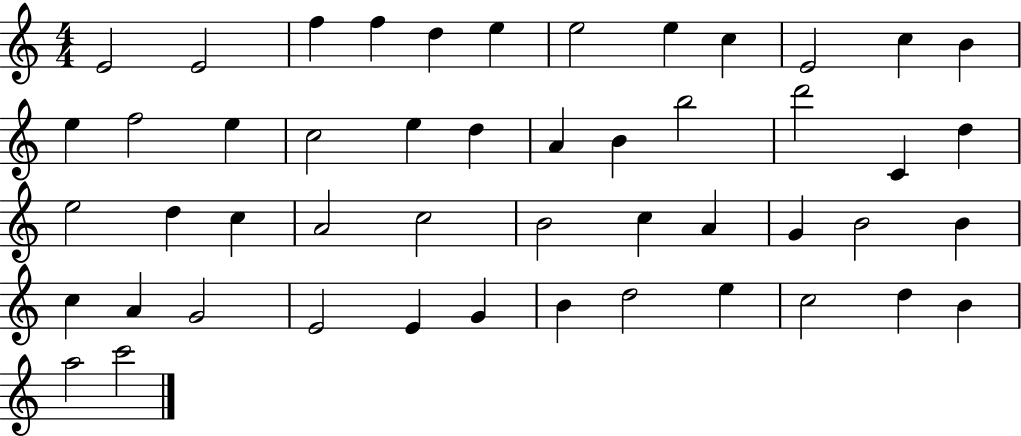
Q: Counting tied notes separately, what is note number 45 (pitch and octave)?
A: C5